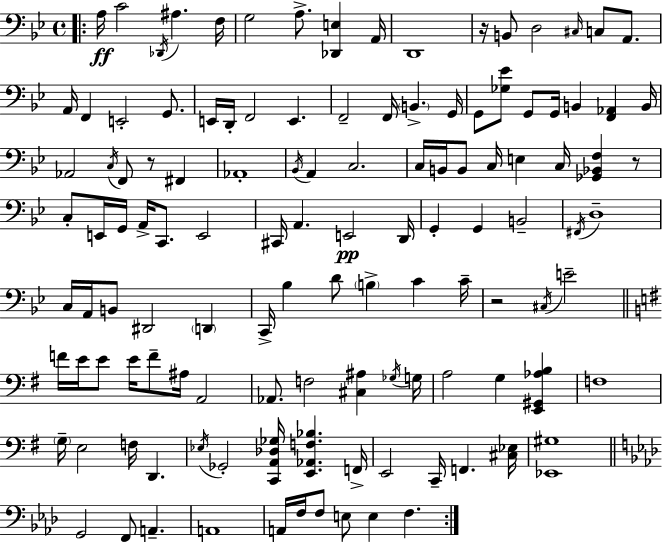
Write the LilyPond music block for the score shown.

{
  \clef bass
  \time 4/4
  \defaultTimeSignature
  \key g \minor
  \repeat volta 2 { \bar ".|:" a16\ff c'2 \acciaccatura { des,16 } ais4. f16 | g2 a8.-> <des, e>4 a,16 | d,1 | r16 b,8 d2 \grace { cis16 } c8 a,8. | \break a,16 f,4 e,2-. g,8. | e,16 d,16-. f,2 e,4. | f,2-- f,16 \parenthesize b,4.-> g,16 | g,8 <ges ees'>8 g,8 g,16 b,4 <f, aes,>4 b,16 | \break aes,2 \acciaccatura { c16 } f,8 r8 fis,4 | aes,1-. | \acciaccatura { bes,16 } a,4 c2. | c16 b,16 b,8 c16 e4 c16 <ges, bes, f>4 r8 | \break c8-. e,16 g,16 a,16-> c,8. e,2 | cis,16 a,4. e,2\pp d,16 | g,4-. g,4 b,2-- | \acciaccatura { fis,16 } d1-- | \break c16 a,16 b,8 dis,2 \parenthesize d,4 | c,16-> bes4 d'8 \parenthesize b4-> c'4 c'16-- | r2 \acciaccatura { cis16 } e'2-- | \bar "||" \break \key e \minor f'16 e'16 e'8 e'16 f'8-- ais16 a,2 | aes,8. f2 <cis ais>4 \acciaccatura { ges16 } g16 | a2 g4 <e, gis, aes b>4 | f1 | \break \parenthesize g16-- e2 f16 d,4. | \acciaccatura { ees16 } ges,2-. <c, a, des ges>16 <e, aes, f bes>4. f,16-> | e,2 c,16-- f,4. <cis ees>16 | <ees, gis>1 | \break \bar "||" \break \key aes \major g,2 f,8 a,4.-- | a,1 | a,16 f16 f8 e8 e4 f4. | }
}